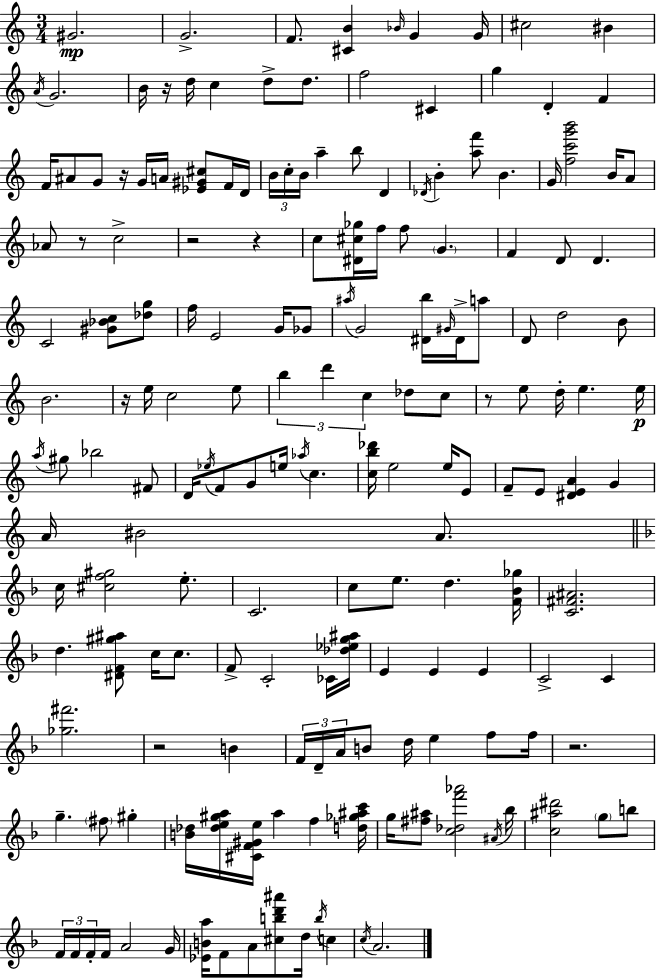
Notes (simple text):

G#4/h. G4/h. F4/e. [C#4,B4]/q {Bb4/s} G4/q G4/s C#5/h B#4/q {A4/s} G4/h. B4/s R/s D5/s C5/q D5/e D5/e. F5/h C#4/q G5/q D4/q F4/q F4/s A#4/e G4/e R/s G4/s A4/s [Eb4,G#4,C#5]/e F4/s D4/s 3(B4/s C5/s B4/s) A5/q B5/e D4/q {Db4/s} B4/q [A5,F6]/e B4/q. G4/s [F5,C6,G6,B6]/h B4/s A4/e Ab4/e R/e C5/h R/h R/q C5/e [D#4,C#5,Gb5]/s F5/s F5/e G4/q. F4/q D4/e D4/q. C4/h [G#4,Bb4,C5]/e [Db5,G5]/e F5/s E4/h G4/s Gb4/e {A#5/s} G4/h [D#4,B5]/s {G#4/s} D#4/s A5/e D4/e D5/h B4/e B4/h. R/s E5/s C5/h E5/e 3(B5/q D6/q C5/q) Db5/e C5/e R/e E5/e D5/s E5/q. E5/s {A5/s} G#5/e Bb5/h F#4/e D4/s {Eb5/s} F4/e G4/e E5/s {Ab5/s} C5/q. [C5,B5,Db6]/s E5/h E5/s E4/e F4/e E4/e [D#4,E4,A4]/q G4/q A4/s B#4/h A4/e. C5/s [C#5,F5,G#5]/h E5/e. C4/h. C5/e E5/e. D5/q. [F4,Bb4,Gb5]/s [C4,F#4,A#4]/h. D5/q. [D#4,F4,G#5,A#5]/e C5/s C5/e. F4/e C4/h Cb4/s [Db5,Eb5,G5,A#5]/s E4/q E4/q E4/q C4/h C4/q [Gb5,F#6]/h. R/h B4/q 3(F4/s D4/s A4/s) B4/e D5/s E5/q F5/e F5/s R/h. G5/q. F#5/e G#5/q [B4,Db5]/s [Db5,E5,G#5,A5]/s [C#4,F4,G#4,E5]/s A5/q F5/q [D5,Gb5,A#5,C6]/s G5/s [F#5,A#5]/e [C5,Db5,F6,Ab6]/h {A#4/s} Bb5/s [C5,A#5,D#6]/h G5/e B5/e 3(F4/s F4/s F4/s) F4/s A4/h G4/s [Eb4,B4,A5]/s F4/e A4/e [C#5,B5,D6,A#6]/e D5/s {B5/s} C5/q {C5/s} A4/h.